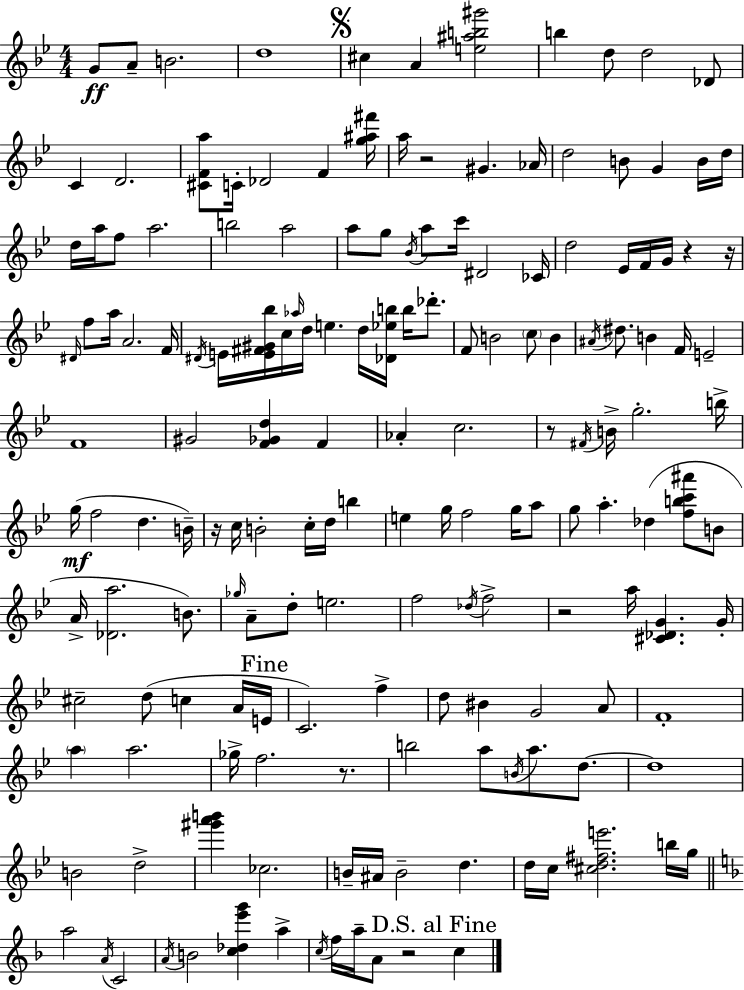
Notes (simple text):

G4/e A4/e B4/h. D5/w C#5/q A4/q [E5,A#5,B5,G#6]/h B5/q D5/e D5/h Db4/e C4/q D4/h. [C#4,F4,A5]/e C4/s Db4/h F4/q [G5,A#5,F#6]/s A5/s R/h G#4/q. Ab4/s D5/h B4/e G4/q B4/s D5/s D5/s A5/s F5/e A5/h. B5/h A5/h A5/e G5/e {Bb4/s} A5/e C6/s D#4/h Cb4/s D5/h Eb4/s F4/s G4/s R/q R/s {D#4/s} F5/e A5/s A4/h. F4/s {D#4/s} E4/s [E4,F#4,G#4,Bb5]/s C5/s {Ab5/s} D5/s E5/q. D5/s [Db4,Eb5,B5]/s B5/s Db6/e. F4/e B4/h C5/e B4/q {A#4/s} D#5/e. B4/q F4/s E4/h F4/w G#4/h [F4,Gb4,D5]/q F4/q Ab4/q C5/h. R/e {F#4/s} B4/s G5/h. B5/s G5/s F5/h D5/q. B4/s R/s C5/s B4/h C5/s D5/s B5/q E5/q G5/s F5/h G5/s A5/e G5/e A5/q. Db5/q [F5,B5,C6,A#6]/e B4/e A4/s [Db4,A5]/h. B4/e. {Gb5/s} A4/e D5/e E5/h. F5/h {Db5/s} F5/h R/h A5/s [C#4,Db4,G4]/q. G4/s C#5/h D5/e C5/q A4/s E4/s C4/h. F5/q D5/e B#4/q G4/h A4/e F4/w A5/q A5/h. Gb5/s F5/h. R/e. B5/h A5/e {B4/s} A5/e. D5/e. D5/w B4/h D5/h [G#6,A6,B6]/q Cb5/h. B4/s A#4/s B4/h D5/q. D5/s C5/s [C#5,D5,F#5,E6]/h. B5/s G5/s A5/h {A4/s} C4/h {A4/s} B4/h [C5,Db5,E6,G6]/q A5/q {C5/s} F5/s A5/s A4/e R/h C5/q